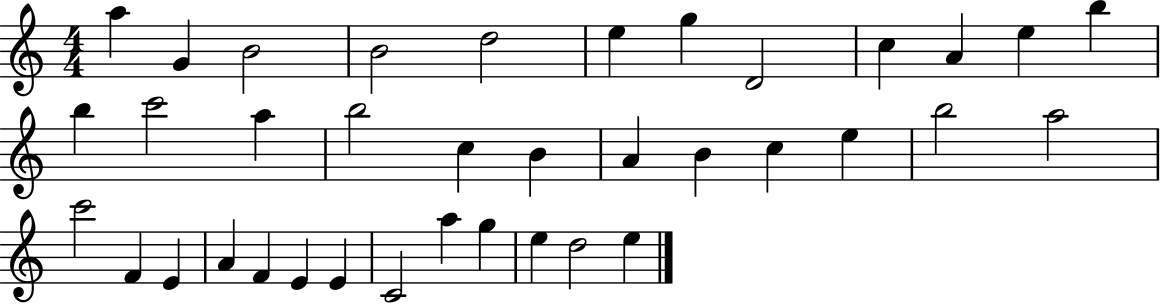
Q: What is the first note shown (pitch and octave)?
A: A5